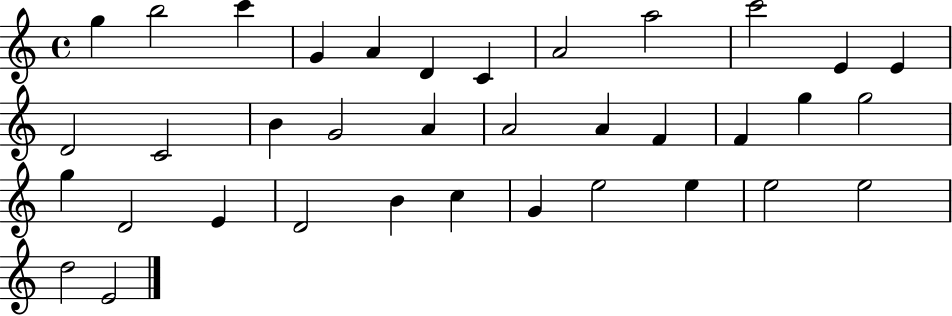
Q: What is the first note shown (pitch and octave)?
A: G5